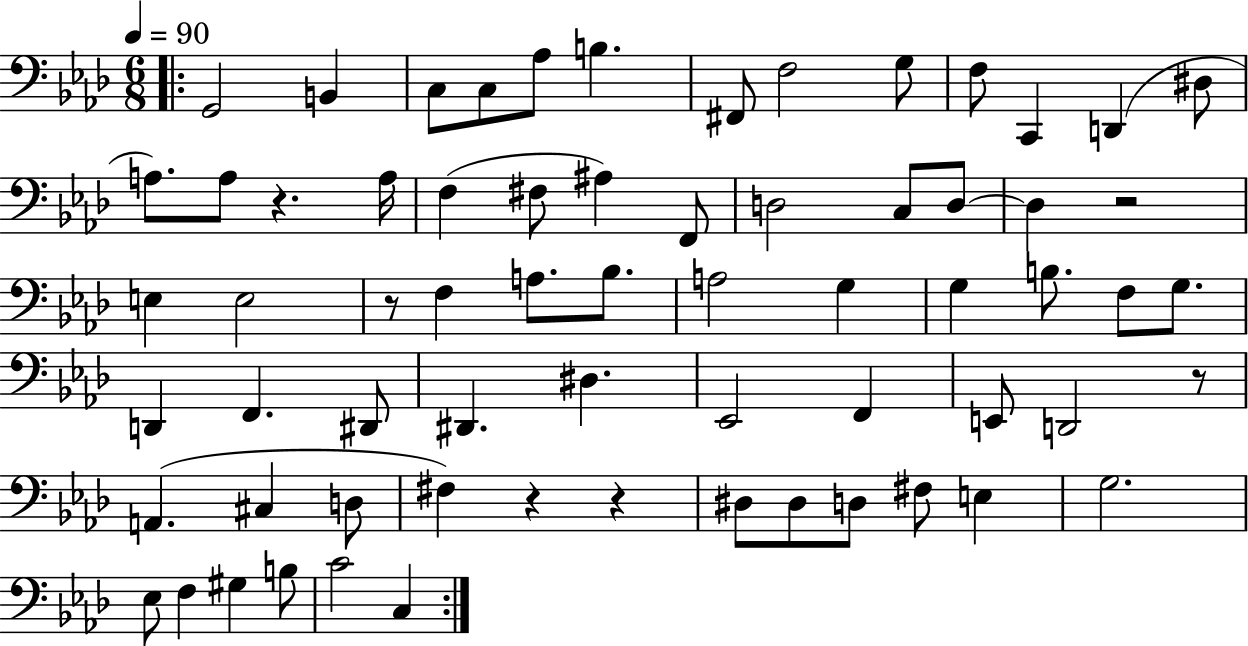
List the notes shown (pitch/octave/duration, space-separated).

G2/h B2/q C3/e C3/e Ab3/e B3/q. F#2/e F3/h G3/e F3/e C2/q D2/q D#3/e A3/e. A3/e R/q. A3/s F3/q F#3/e A#3/q F2/e D3/h C3/e D3/e D3/q R/h E3/q E3/h R/e F3/q A3/e. Bb3/e. A3/h G3/q G3/q B3/e. F3/e G3/e. D2/q F2/q. D#2/e D#2/q. D#3/q. Eb2/h F2/q E2/e D2/h R/e A2/q. C#3/q D3/e F#3/q R/q R/q D#3/e D#3/e D3/e F#3/e E3/q G3/h. Eb3/e F3/q G#3/q B3/e C4/h C3/q